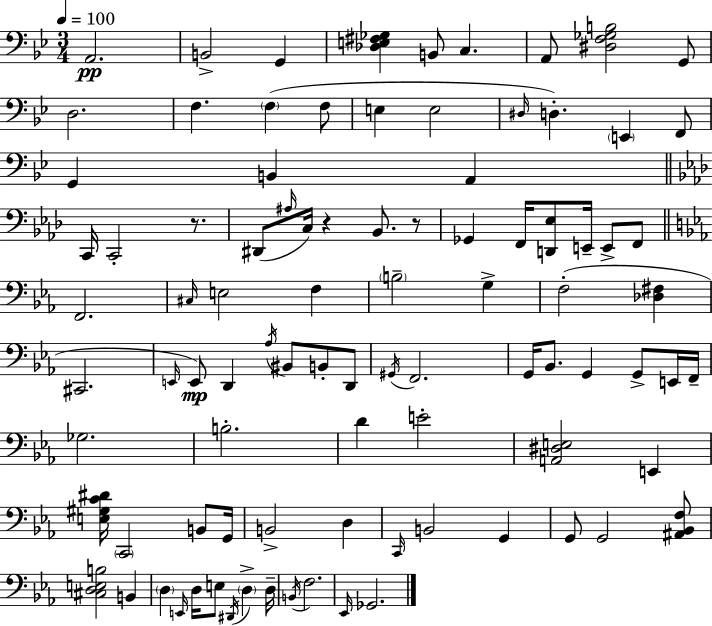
A2/h. B2/h G2/q [Db3,E3,F#3,Gb3]/q B2/e C3/q. A2/e [D#3,F3,Gb3,B3]/h G2/e D3/h. F3/q. F3/q F3/e E3/q E3/h {D#3/s} D3/q. E2/q F2/e G2/q B2/q A2/q C2/s C2/h R/e. D#2/e {A#3/s} C3/s R/q Bb2/e. R/e Gb2/q F2/s [D2,Eb3]/e E2/s E2/e F2/e F2/h. {C#3/s} E3/h F3/q B3/h G3/q F3/h [Db3,F#3]/q C#2/h. {E2/s} E2/e D2/q {Ab3/s} B#2/e B2/e D2/e {G#2/s} F2/h. G2/s Bb2/e. G2/q G2/e E2/s F2/s Gb3/h. B3/h. D4/q E4/h [A2,D#3,E3]/h E2/q [E3,G#3,C4,D#4]/s C2/h B2/e G2/s B2/h D3/q {C2/s} B2/h G2/q G2/e G2/h [A#2,Bb2,F3]/e [C#3,D3,E3,B3]/h B2/q D3/q {E2/s} D3/s E3/e {D#2/s} D3/q D3/s {B2/s} F3/h. {Eb2/s} Gb2/h.